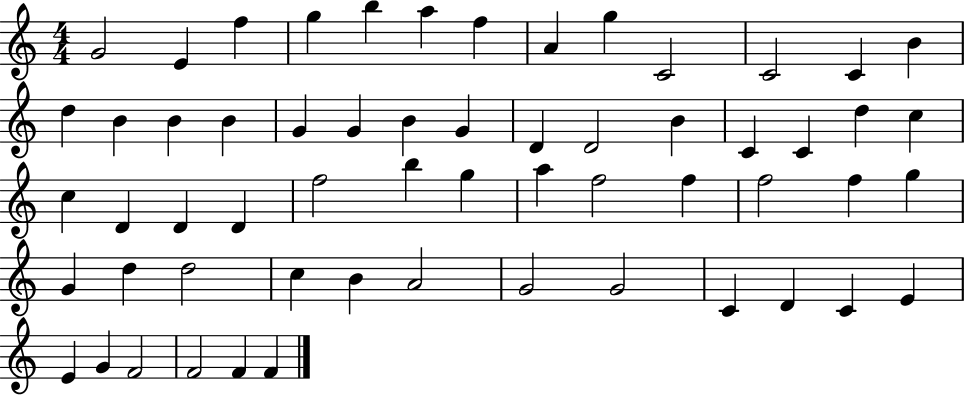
X:1
T:
M:4/4
L:1/8
K:C
G4 E2 f2 | g2 b2 a2 f2 | A2 g2 C4 | C4 C2 B2 |
d2 B2 B2 B2 | G2 G2 B2 G2 | D2 D4 B2 | C2 C2 d2 c2 |
c2 D2 D2 D2 | f4 b2 g2 | a2 f4 f2 | f4 f2 g2 |
G2 d2 d4 | c2 B2 A4 | G4 G4 | C2 D2 C2 E2 |
E2 G2 F4 | F4 F2 F2 |]